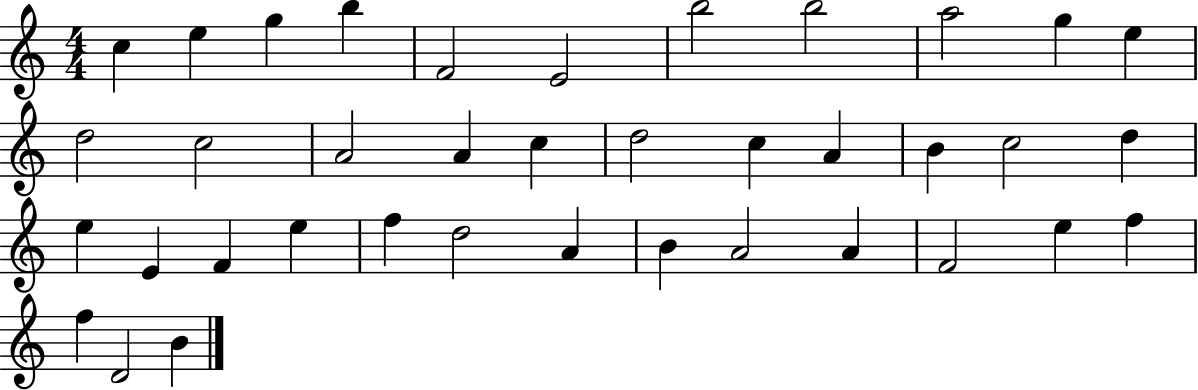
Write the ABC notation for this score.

X:1
T:
M:4/4
L:1/8
K:C
c2 e2 g2 b2 | F4 E4 | b4 b4 | a4 g2 e2 |
d4 c4 | A4 A2 c2 | d4 c2 A2 | B2 c4 d2 |
e2 E2 F2 e2 | f2 d4 A2 | B2 A4 A2 | F4 e2 f2 |
f2 D4 B2 |]